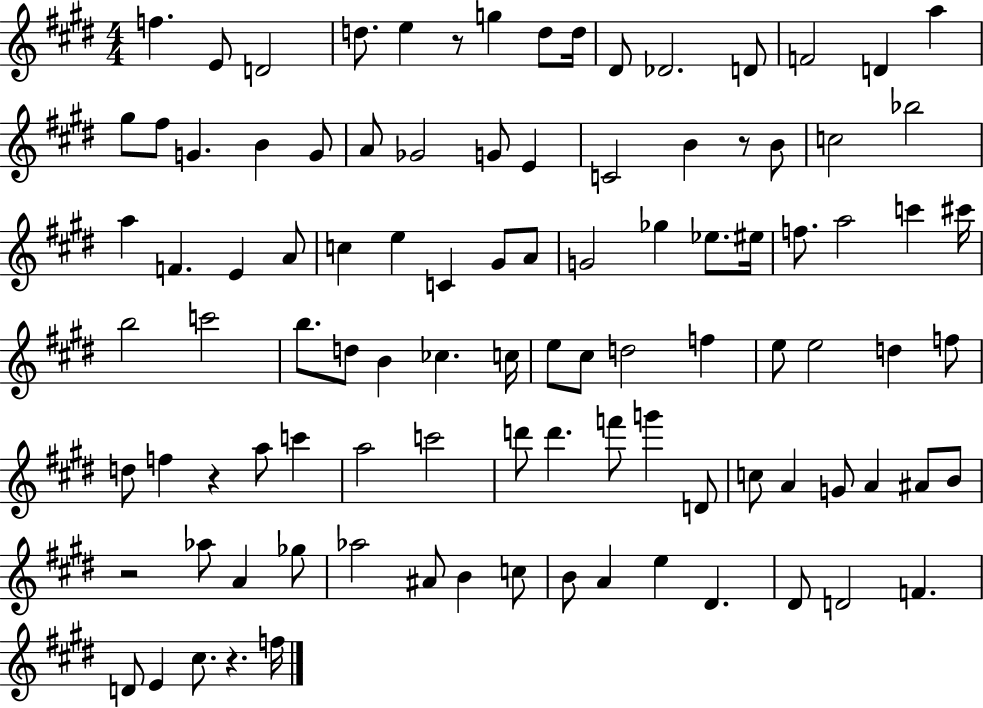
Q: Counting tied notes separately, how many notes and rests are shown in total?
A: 100